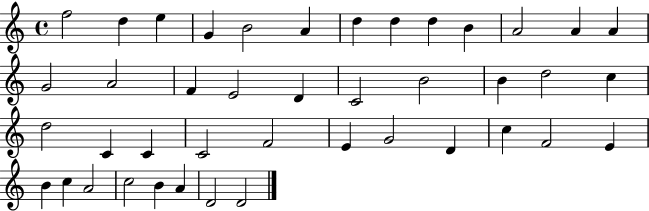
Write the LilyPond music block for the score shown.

{
  \clef treble
  \time 4/4
  \defaultTimeSignature
  \key c \major
  f''2 d''4 e''4 | g'4 b'2 a'4 | d''4 d''4 d''4 b'4 | a'2 a'4 a'4 | \break g'2 a'2 | f'4 e'2 d'4 | c'2 b'2 | b'4 d''2 c''4 | \break d''2 c'4 c'4 | c'2 f'2 | e'4 g'2 d'4 | c''4 f'2 e'4 | \break b'4 c''4 a'2 | c''2 b'4 a'4 | d'2 d'2 | \bar "|."
}